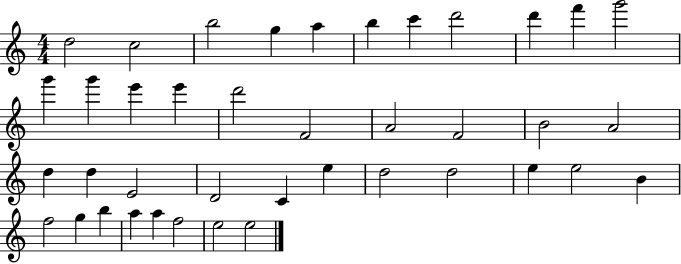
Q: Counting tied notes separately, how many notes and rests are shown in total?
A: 40